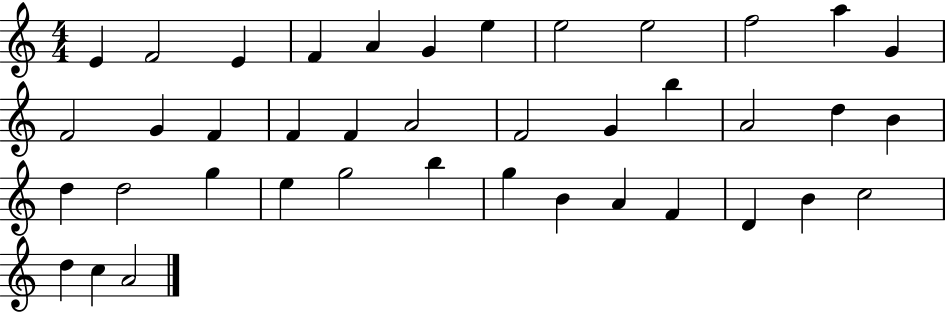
X:1
T:
M:4/4
L:1/8
K:C
E2 F4 E2 | F2 A2 G2 e2 | e4 e4 | f4 a2 G2 |
F4 G2 F2 | F2 F2 A4 | F4 G2 b2 | A4 d2 B2 |
d2 d4 g2 | e2 g4 b2 | g2 B2 A2 F2 | D2 B2 c4 |
d2 c2 A4 |]